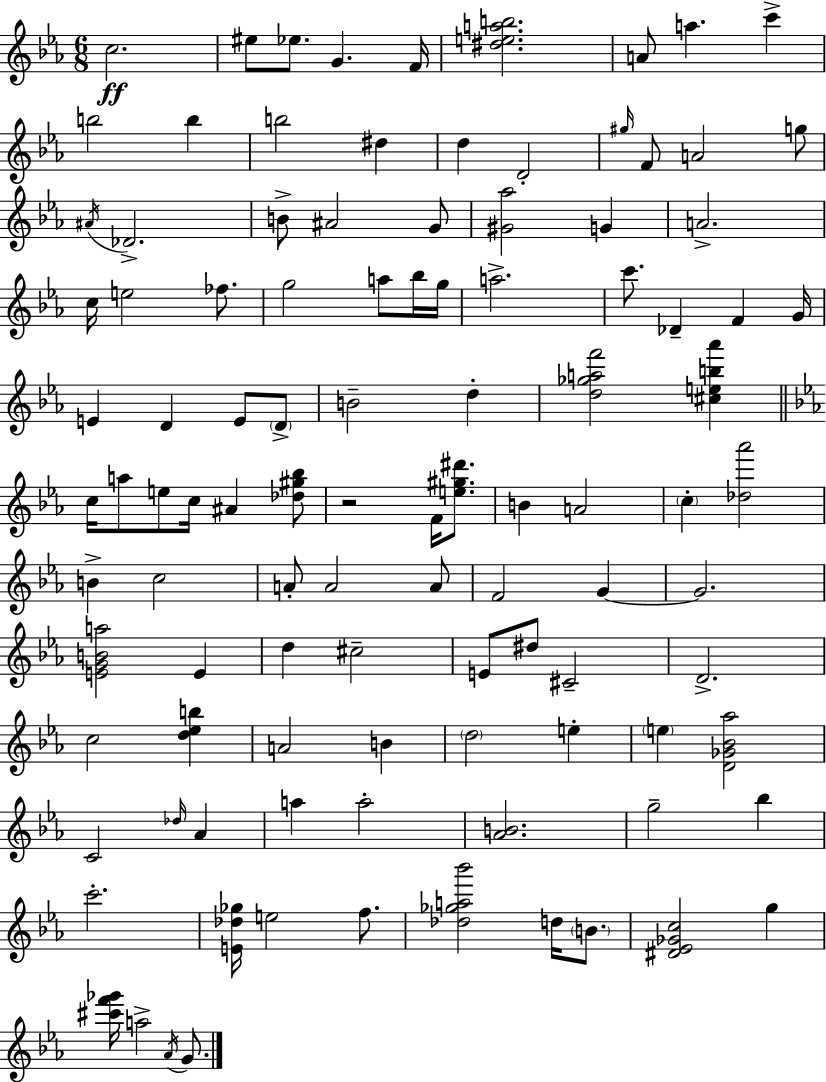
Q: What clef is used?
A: treble